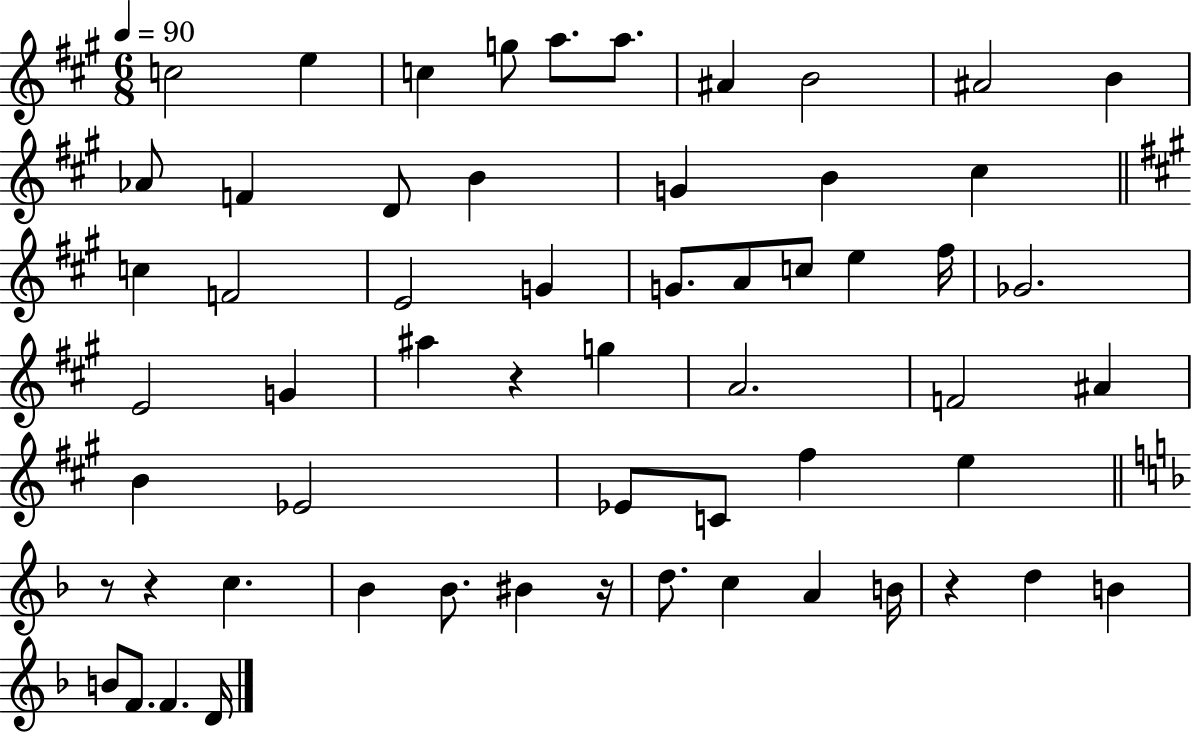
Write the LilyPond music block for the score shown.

{
  \clef treble
  \numericTimeSignature
  \time 6/8
  \key a \major
  \tempo 4 = 90
  c''2 e''4 | c''4 g''8 a''8. a''8. | ais'4 b'2 | ais'2 b'4 | \break aes'8 f'4 d'8 b'4 | g'4 b'4 cis''4 | \bar "||" \break \key a \major c''4 f'2 | e'2 g'4 | g'8. a'8 c''8 e''4 fis''16 | ges'2. | \break e'2 g'4 | ais''4 r4 g''4 | a'2. | f'2 ais'4 | \break b'4 ees'2 | ees'8 c'8 fis''4 e''4 | \bar "||" \break \key d \minor r8 r4 c''4. | bes'4 bes'8. bis'4 r16 | d''8. c''4 a'4 b'16 | r4 d''4 b'4 | \break b'8 f'8. f'4. d'16 | \bar "|."
}